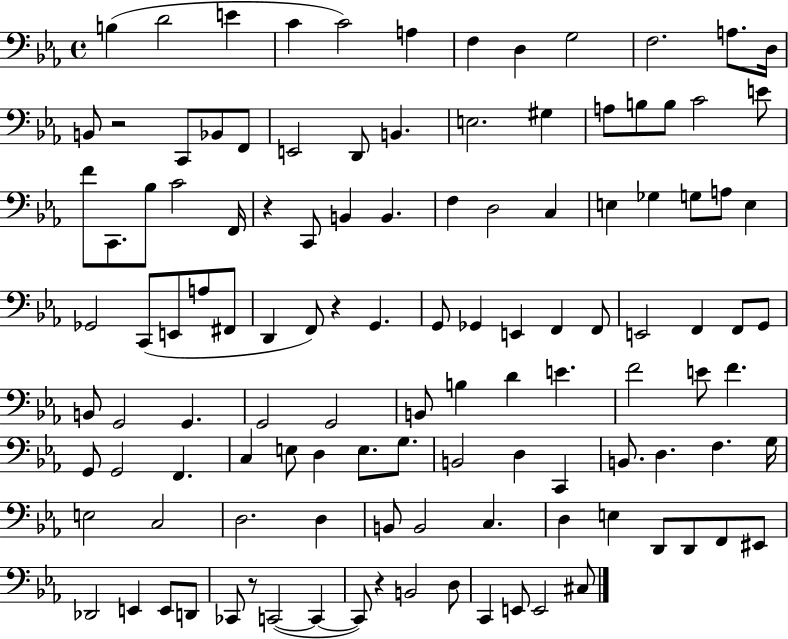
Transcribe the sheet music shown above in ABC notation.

X:1
T:
M:C
L:1/8
K:Eb clef=bass
(=B,2 D4 =E2 | C2 C4) =A,2 | F,2 D,2 G,4 | F,6 =A,3/2 D,/2 |
=B,, z4 C,, _B,, F,, | =E,,4 D,, =B,,3 | =E,6 ^G,2 | =A, =B, =B, C4 =E |
F C,,3/2 B, C4 F,,/2 | z2 C,, =B,,2 =B,,3 | F,2 D,4 C,2 | =E,2 _G,2 =G, =A, =E,2 |
_G,,4 (C,, =E,, =A, ^F,, | D,,2 F,,) z2 G,,3 | G,, _G,,2 =E,,2 F,,2 F,, | =E,,4 F,,2 F,, G,, |
=B,, G,,4 G,,3 | G,,4 G,,4 | =B,, =B,2 D2 =E3 | F4 =E F3 |
G,, G,,4 F,,3 | C,2 =E, D,2 =E,3/2 G,3/2 | =B,,4 D,2 C,,2 | =B,,3/2 D,3 F,3 G,/2 |
=E,4 C,4 | D,6 D,2 | =B,, =B,,4 C,3 | D,2 =E,2 D,, D,, F,, ^E,, |
_D,,4 =E,,2 =E,, =D,, | _C,, z (=C,,4- =C,,2- | C,,) z2 =B,,4 D, | C,,2 =E,, =E,,4 ^C, |]